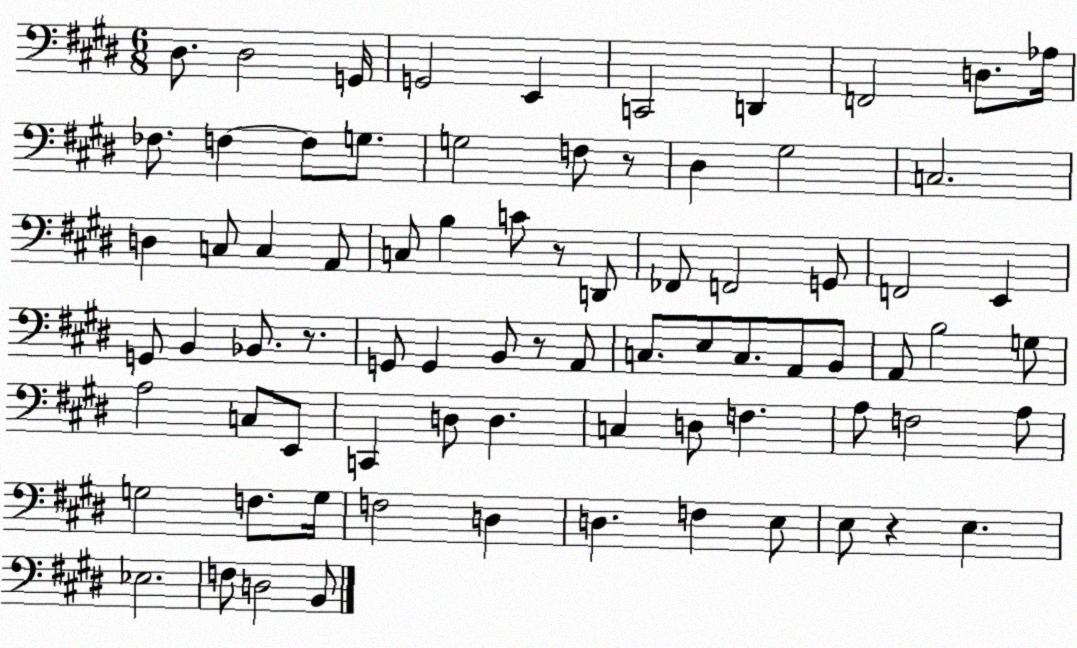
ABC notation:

X:1
T:
M:6/8
L:1/8
K:E clef=bass
D,3/2 D,4 =G,,/2 | =G,,4 E,,2 | =C,,4 =D,,2 | =F,,4 =D,3/2 _A,/2 |
_F,3/2 =F,2- =F, =G,3/2 | =G,4 =F, z | D,2 G,4 | =C,6 |
=D,2 =C, =C,2 A,, | =C, B,2 =C z =D,, | _F,, =F,,4 =G,, | =F,,4 E,,2 |
=G,, B,,2 _B,,3/2 z3/2 | =G,, =G,,2 B,, z A,, | =C,3/2 E, =C,3/2 A,, B,, | A,, B,4 =G, |
A,4 =C, E,, | =C,,2 =D, =D,3 | =C,2 =D, =F,3 | A, =F,4 A, |
=G,4 =F,3/2 =G,/2 | =F,4 =D,2 | =D,3 =F,2 E, | E, z2 E,3 |
_E,6 | =F, =D,4 B,, |]